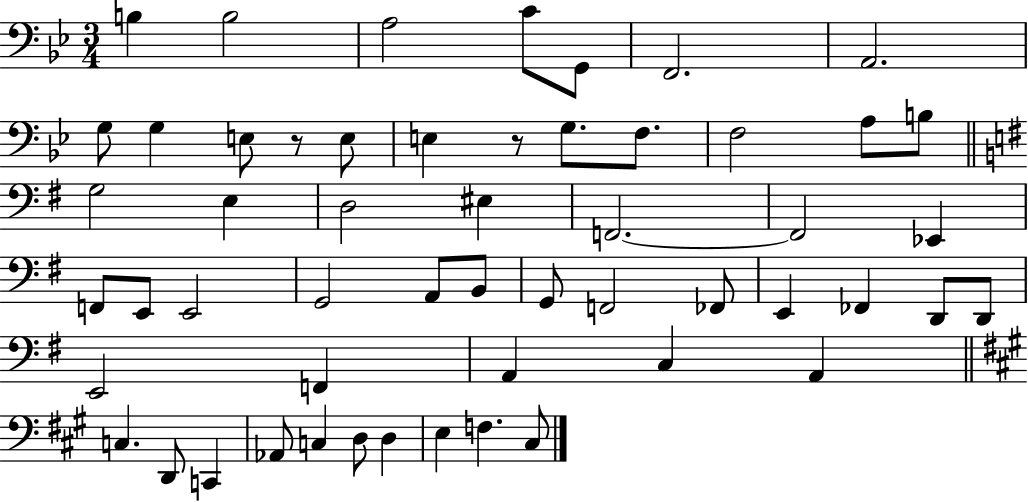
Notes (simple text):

B3/q B3/h A3/h C4/e G2/e F2/h. A2/h. G3/e G3/q E3/e R/e E3/e E3/q R/e G3/e. F3/e. F3/h A3/e B3/e G3/h E3/q D3/h E#3/q F2/h. F2/h Eb2/q F2/e E2/e E2/h G2/h A2/e B2/e G2/e F2/h Fb2/e E2/q Fb2/q D2/e D2/e E2/h F2/q A2/q C3/q A2/q C3/q. D2/e C2/q Ab2/e C3/q D3/e D3/q E3/q F3/q. C#3/e